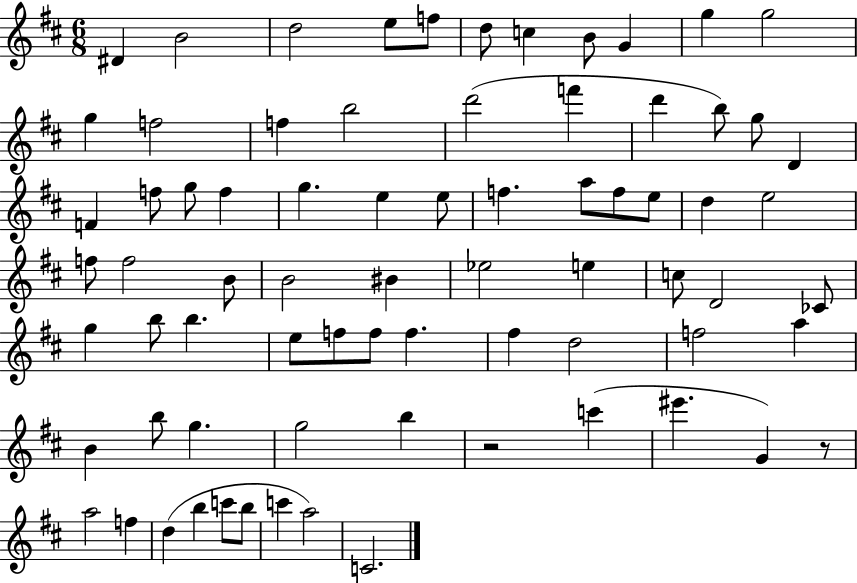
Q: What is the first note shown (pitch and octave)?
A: D#4